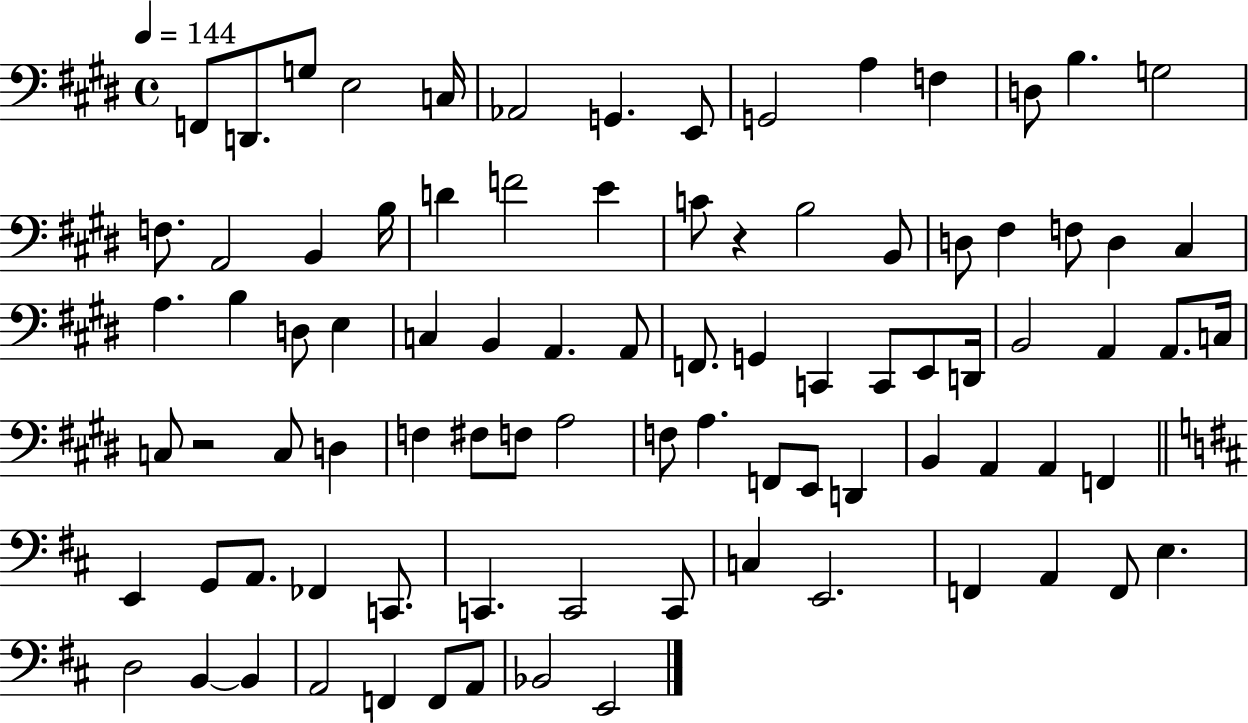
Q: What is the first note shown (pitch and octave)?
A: F2